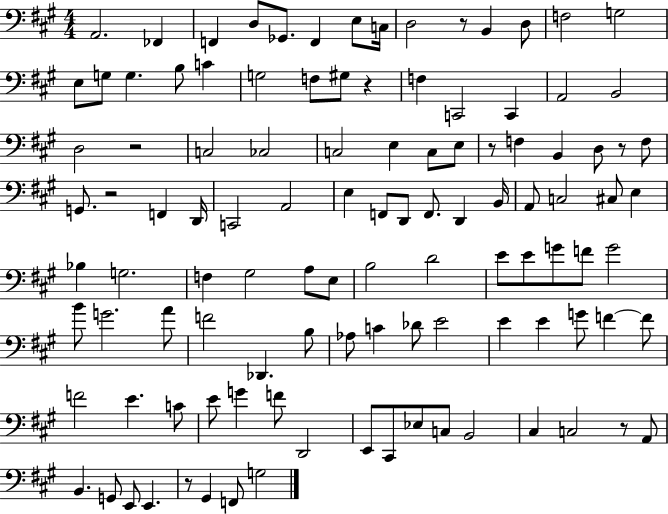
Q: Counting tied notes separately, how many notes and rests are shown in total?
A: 110